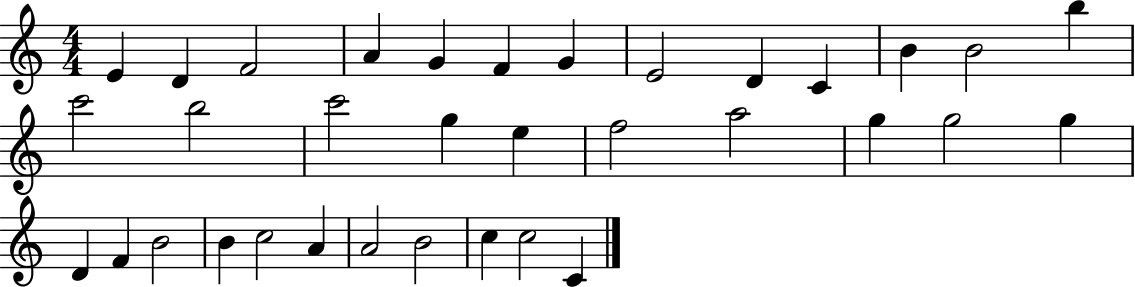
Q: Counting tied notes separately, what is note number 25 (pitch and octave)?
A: F4